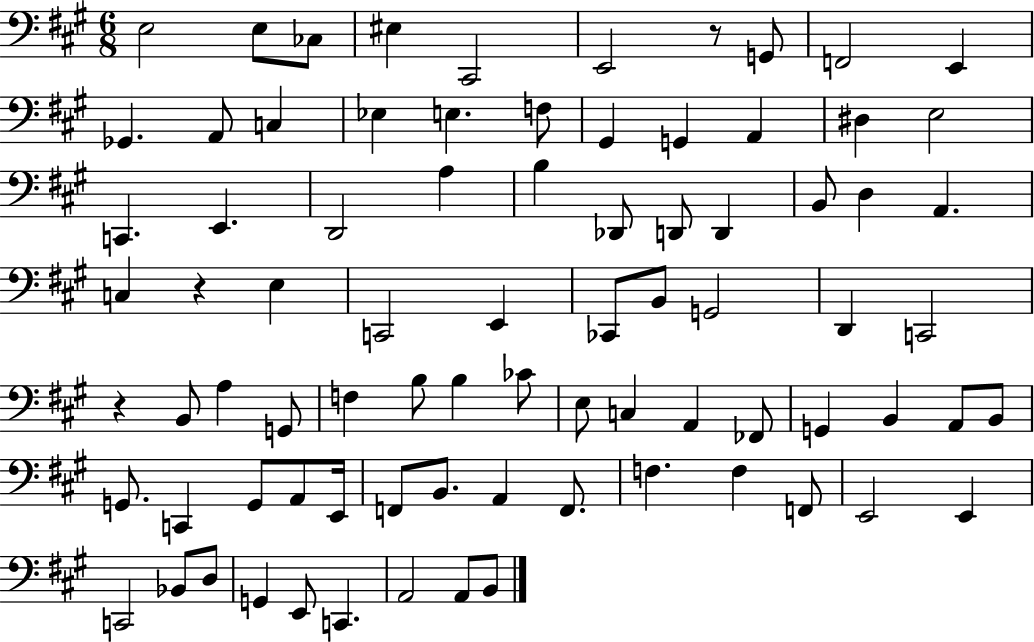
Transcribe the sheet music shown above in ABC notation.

X:1
T:
M:6/8
L:1/8
K:A clef=bass
E,4 E, _C, | ^E,2 C,,4 | E,,4 z =G,, | =F,,4 E,,2 |
_G,,3 A,, =C,2 | _E,2 =E,3 =F, | G,,2 =G,,2 A,,2 | ^D,2 E,4 |
=C,,3 E,,3 | D,,4 A,2 | B,2 _D,, =D,, =D,,2 | B,, D,2 A,,3 |
=C,2 z2 E,2 | =C,,4 E,,2 | _C,, B,, =G,,4 | D,,2 =C,,4 |
z2 B,, A,2 =G,, | =F,2 B, B,2 _C | E, =C,2 A,,2 _F,, | =G,,2 B,,2 A,, B,, |
=G,,3/2 =C,,2 =G,, A,, E,,/2 | =F,, B,,3/2 A,,2 =F,,3/2 | =F,3 =F,2 =F,, | E,,4 E,,2 |
=C,,4 _B,, D, | =G,,2 E,, =C,,3 | A,,4 A,, B,, |]